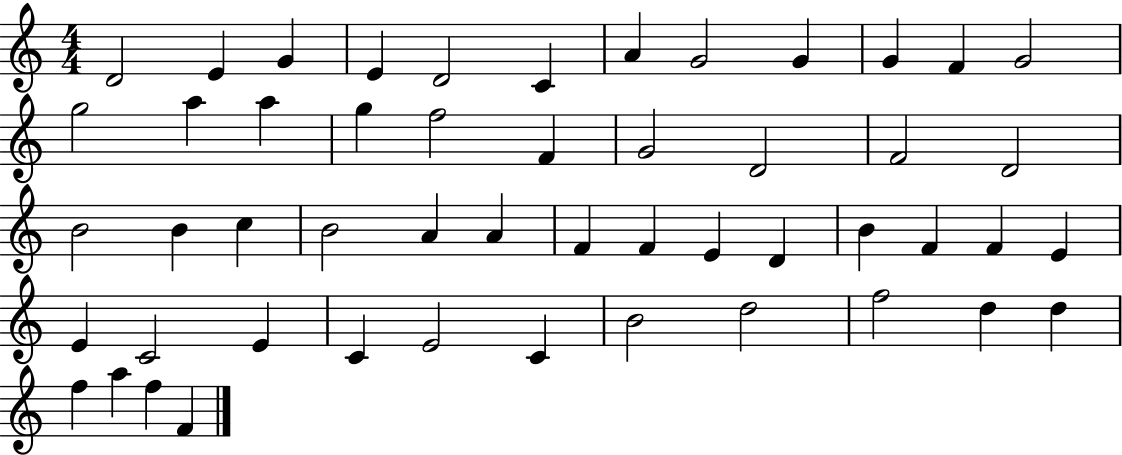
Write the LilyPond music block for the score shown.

{
  \clef treble
  \numericTimeSignature
  \time 4/4
  \key c \major
  d'2 e'4 g'4 | e'4 d'2 c'4 | a'4 g'2 g'4 | g'4 f'4 g'2 | \break g''2 a''4 a''4 | g''4 f''2 f'4 | g'2 d'2 | f'2 d'2 | \break b'2 b'4 c''4 | b'2 a'4 a'4 | f'4 f'4 e'4 d'4 | b'4 f'4 f'4 e'4 | \break e'4 c'2 e'4 | c'4 e'2 c'4 | b'2 d''2 | f''2 d''4 d''4 | \break f''4 a''4 f''4 f'4 | \bar "|."
}